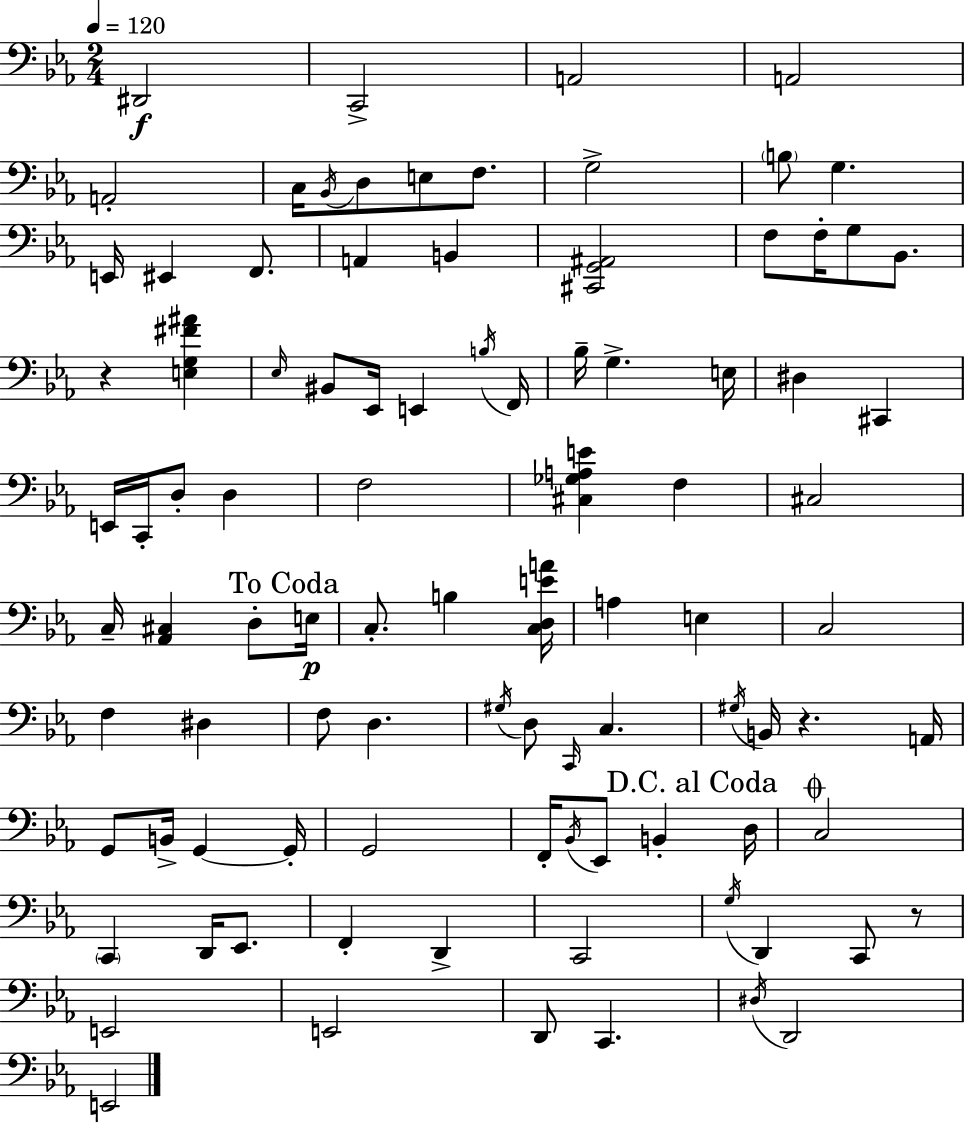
{
  \clef bass
  \numericTimeSignature
  \time 2/4
  \key c \minor
  \tempo 4 = 120
  dis,2\f | c,2-> | a,2 | a,2 | \break a,2-. | c16 \acciaccatura { bes,16 } d8 e8 f8. | g2-> | \parenthesize b8 g4. | \break e,16 eis,4 f,8. | a,4 b,4 | <cis, g, ais,>2 | f8 f16-. g8 bes,8. | \break r4 <e g fis' ais'>4 | \grace { ees16 } bis,8 ees,16 e,4 \acciaccatura { b16 } f,16 | bes16-- g4.-> e16 | dis4 cis,4 | \break e,16 c,16-. d8-. d4 | f2 | <cis ges a e'>4 f4 | cis2 | \break c16-- <aes, cis>4 d8-. e16\p | \once \override Score.RehearsalMark.break-visibility = #begin-of-line-invisible \once \override Score.RehearsalMark.self-alignment-X = #RIGHT \mark "To Coda" c8.-. b4 <c d e' a'>16 | a4 e4 | c2 | \break f4 dis4 | f8 d4. | \acciaccatura { gis16 } d8 \grace { c,16 } c4. | \acciaccatura { gis16 } b,16 r4. a,16 | \break g,8 b,16-> g,4~ g,16-. | g,2 | f,16-. \acciaccatura { bes,16 } ees,8 b,4-. d16 | \once \override Score.RehearsalMark.break-visibility = #begin-of-line-invisible \once \override Score.RehearsalMark.self-alignment-X = #RIGHT \mark "D.C. al Coda" <>^\markup { \musicglyph "scripts.coda" } c2 | \break \parenthesize c,4 d,16 ees,8. | f,4-. d,4-> | c,2 | \acciaccatura { g16 } d,4 c,8 r8 | \break e,2 | e,2 | d,8 c,4. | \acciaccatura { dis16 } d,2 | \break e,2 | \bar "|."
}